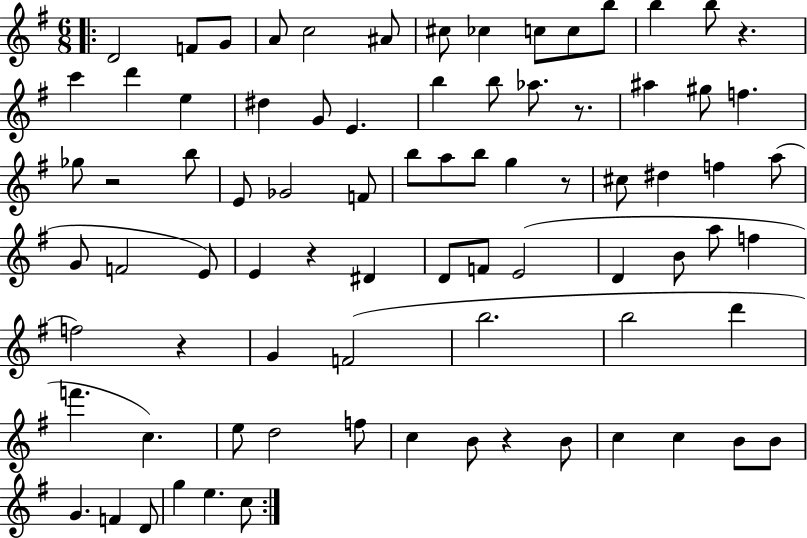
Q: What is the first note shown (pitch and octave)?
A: D4